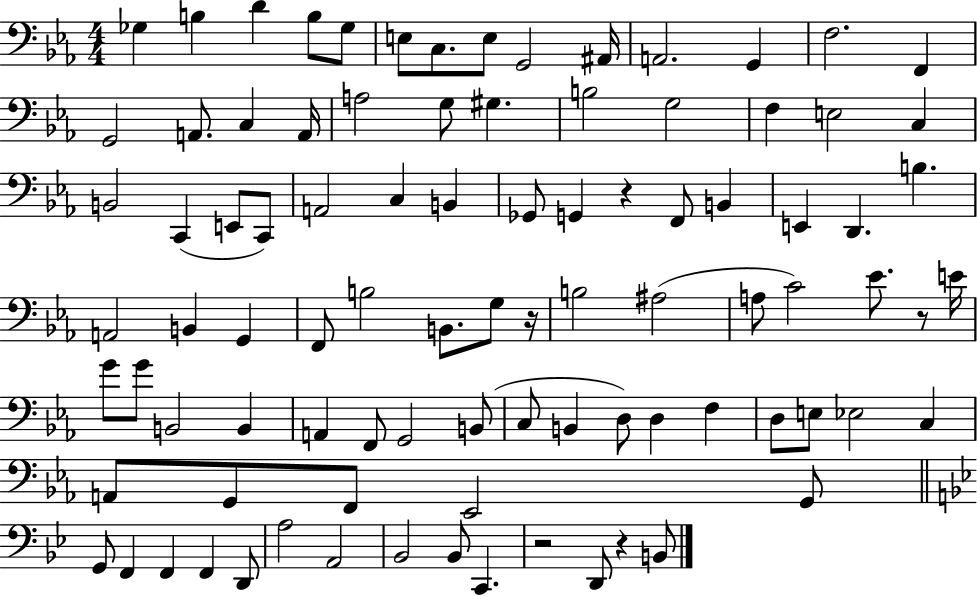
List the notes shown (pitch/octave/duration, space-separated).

Gb3/q B3/q D4/q B3/e Gb3/e E3/e C3/e. E3/e G2/h A#2/s A2/h. G2/q F3/h. F2/q G2/h A2/e. C3/q A2/s A3/h G3/e G#3/q. B3/h G3/h F3/q E3/h C3/q B2/h C2/q E2/e C2/e A2/h C3/q B2/q Gb2/e G2/q R/q F2/e B2/q E2/q D2/q. B3/q. A2/h B2/q G2/q F2/e B3/h B2/e. G3/e R/s B3/h A#3/h A3/e C4/h Eb4/e. R/e E4/s G4/e G4/e B2/h B2/q A2/q F2/e G2/h B2/e C3/e B2/q D3/e D3/q F3/q D3/e E3/e Eb3/h C3/q A2/e G2/e F2/e Eb2/h G2/e G2/e F2/q F2/q F2/q D2/e A3/h A2/h Bb2/h Bb2/e C2/q. R/h D2/e R/q B2/e